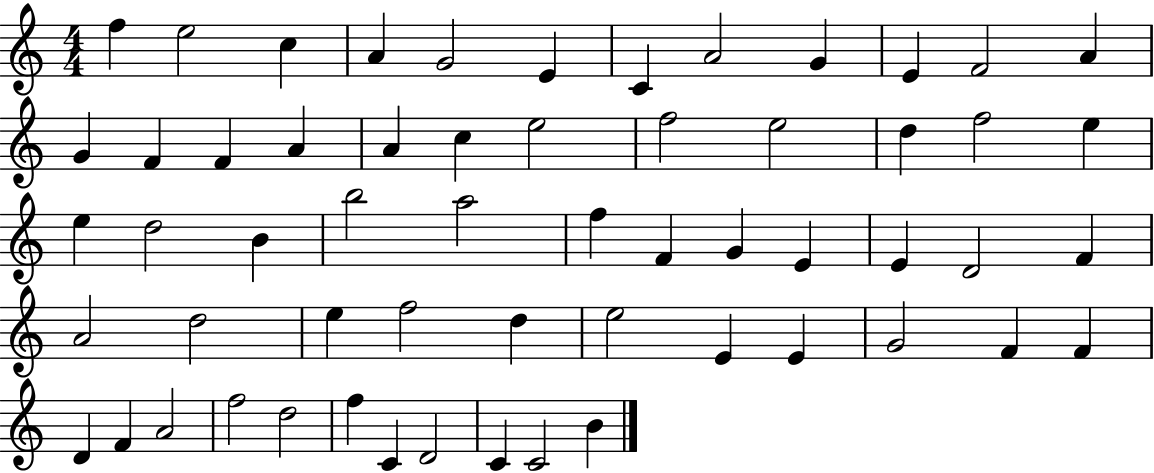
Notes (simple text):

F5/q E5/h C5/q A4/q G4/h E4/q C4/q A4/h G4/q E4/q F4/h A4/q G4/q F4/q F4/q A4/q A4/q C5/q E5/h F5/h E5/h D5/q F5/h E5/q E5/q D5/h B4/q B5/h A5/h F5/q F4/q G4/q E4/q E4/q D4/h F4/q A4/h D5/h E5/q F5/h D5/q E5/h E4/q E4/q G4/h F4/q F4/q D4/q F4/q A4/h F5/h D5/h F5/q C4/q D4/h C4/q C4/h B4/q